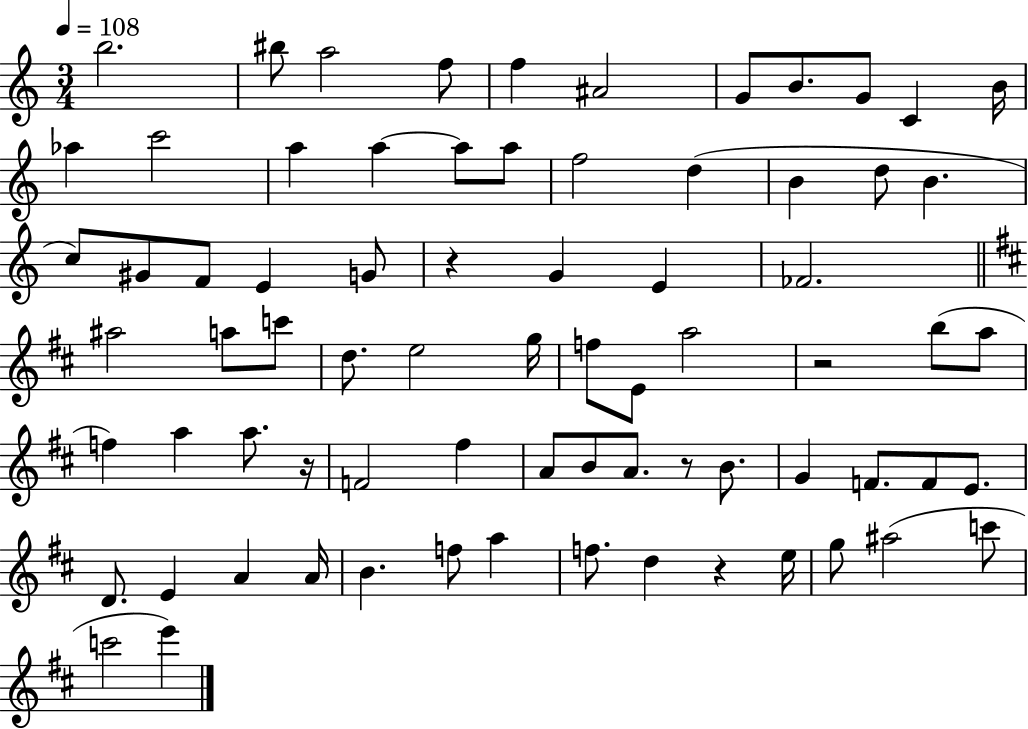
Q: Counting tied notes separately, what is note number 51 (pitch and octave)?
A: G4